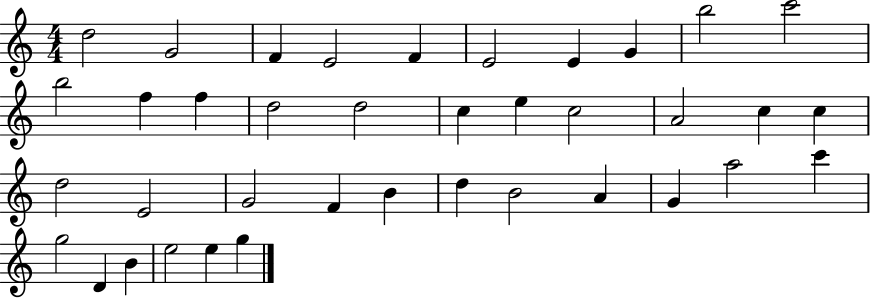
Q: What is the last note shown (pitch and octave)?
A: G5